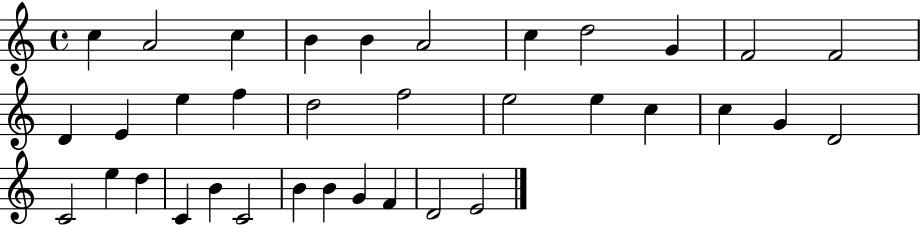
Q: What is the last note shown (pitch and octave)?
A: E4